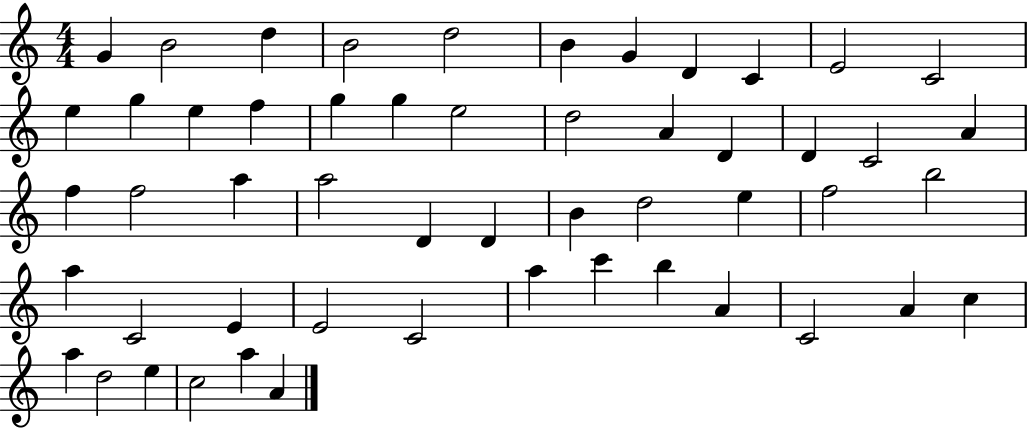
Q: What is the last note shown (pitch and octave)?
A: A4